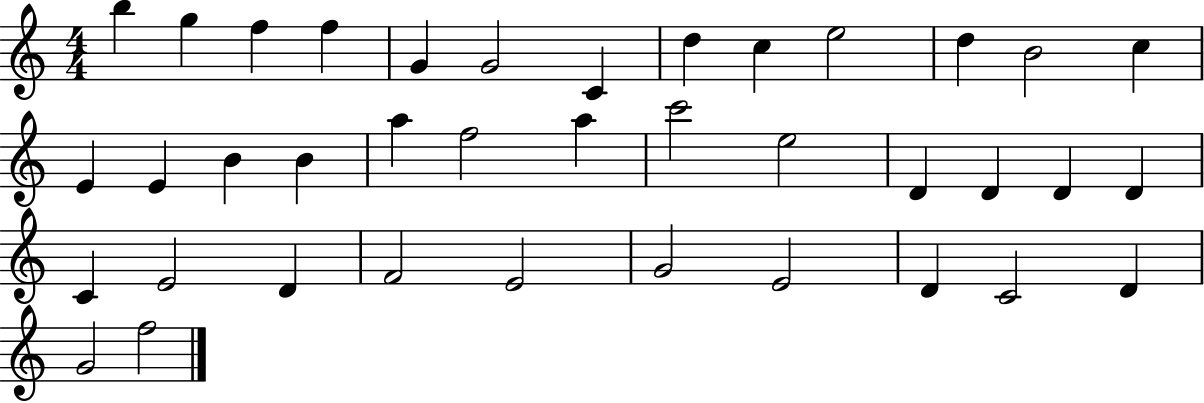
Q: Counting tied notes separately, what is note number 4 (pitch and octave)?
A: F5